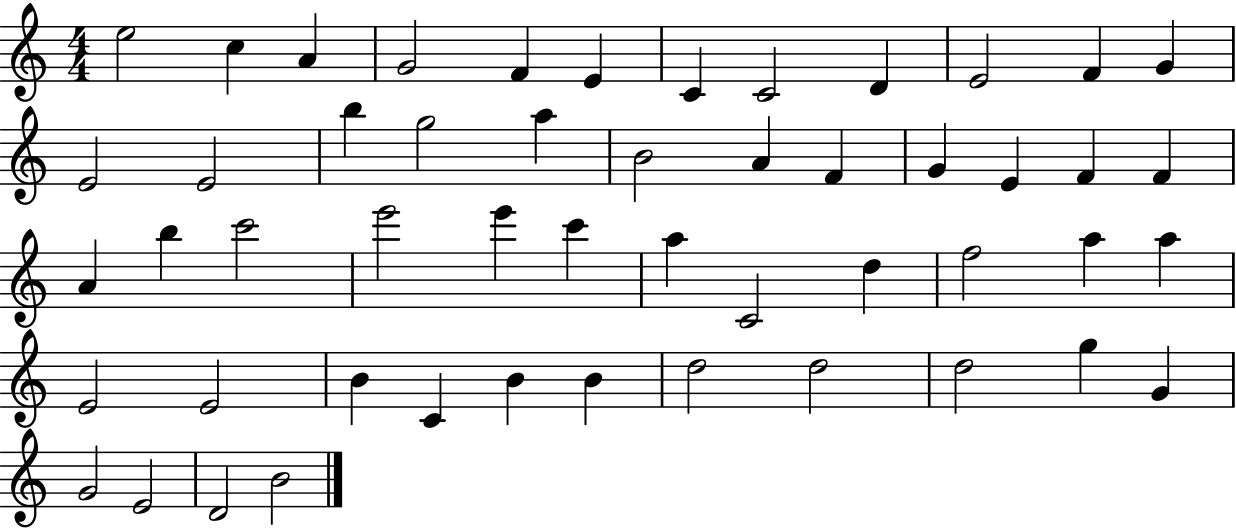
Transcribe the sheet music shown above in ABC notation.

X:1
T:
M:4/4
L:1/8
K:C
e4 c2 A2 | G4 F2 E2 | C2 C4 D2 | E4 F2 G2 |
E4 E4 | b2 g4 a2 | B4 A2 F2 | G2 E2 F2 F2 |
A2 b2 c'4 | e'4 e'2 c'2 | a2 C4 d2 | f4 a2 a2 |
E4 E4 | B2 C2 B2 B2 | d4 d4 | d4 g2 G2 |
G4 E4 | D4 B4 |]